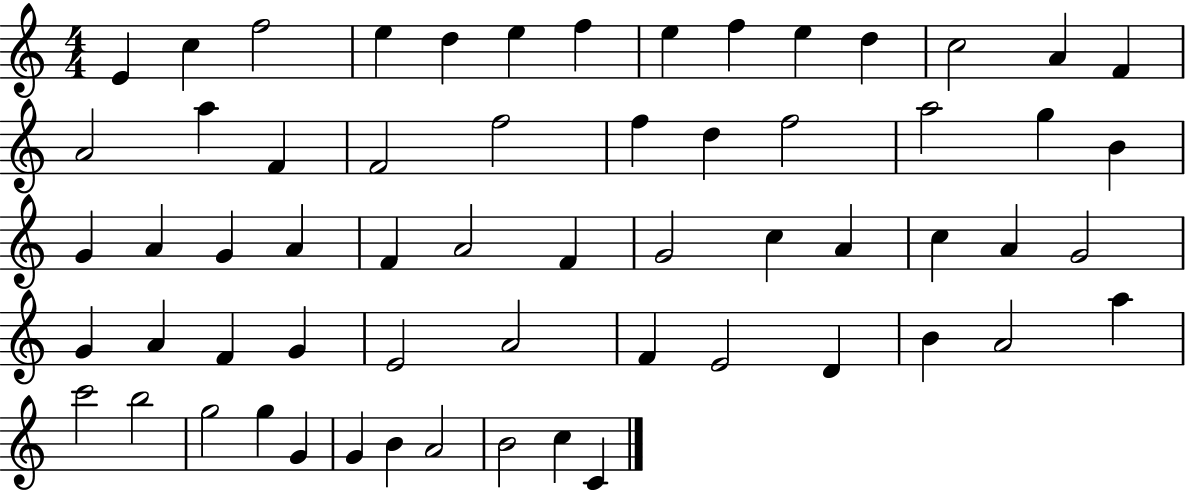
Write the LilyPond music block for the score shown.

{
  \clef treble
  \numericTimeSignature
  \time 4/4
  \key c \major
  e'4 c''4 f''2 | e''4 d''4 e''4 f''4 | e''4 f''4 e''4 d''4 | c''2 a'4 f'4 | \break a'2 a''4 f'4 | f'2 f''2 | f''4 d''4 f''2 | a''2 g''4 b'4 | \break g'4 a'4 g'4 a'4 | f'4 a'2 f'4 | g'2 c''4 a'4 | c''4 a'4 g'2 | \break g'4 a'4 f'4 g'4 | e'2 a'2 | f'4 e'2 d'4 | b'4 a'2 a''4 | \break c'''2 b''2 | g''2 g''4 g'4 | g'4 b'4 a'2 | b'2 c''4 c'4 | \break \bar "|."
}